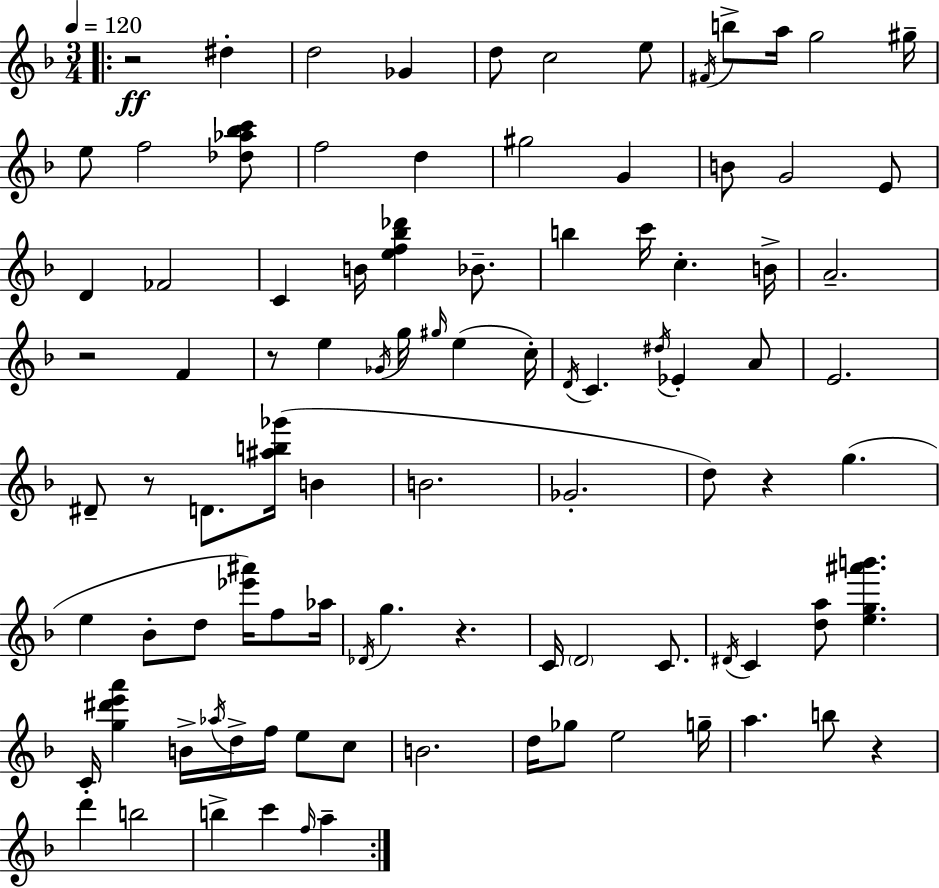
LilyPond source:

{
  \clef treble
  \numericTimeSignature
  \time 3/4
  \key d \minor
  \tempo 4 = 120
  \repeat volta 2 { \bar ".|:" r2\ff dis''4-. | d''2 ges'4 | d''8 c''2 e''8 | \acciaccatura { fis'16 } b''8-> a''16 g''2 gis''16-- | \break e''8 f''2 <des'' aes'' bes'' c'''>8 | f''2 d''4 | gis''2 g'4 | b'8 g'2 e'8 | \break d'4 fes'2 | c'4 b'16 <e'' f'' bes'' des'''>4 bes'8.-- | b''4 c'''16 c''4.-. b'16-> | a'2.-- | \break r2 f'4 | r8 e''4 \acciaccatura { ges'16 } g''16 \grace { gis''16 }( e''4 c''16-.) | \acciaccatura { d'16 } c'4. \acciaccatura { dis''16 } ees'4-. a'8 | e'2. | \break dis'8-- r8 d'8. <ais'' b'' ges'''>16( b'4 | b'2. | ges'2.-. | d''8) r4 g''4.( | \break e''4 bes'8-. d''8 <ees''' ais'''>16) f''8 aes''16 | \acciaccatura { des'16 } g''4. r4. | c'16 \parenthesize d'2 c'8. | \acciaccatura { dis'16 } c'4 <d'' a''>8 <e'' g'' ais''' b'''>4. | \break c'16-. <g'' dis''' e''' a'''>4 b'16-> \acciaccatura { aes''16 } d''16-> f''16 e''8 c''8 | b'2. | d''16 ges''8 e''2 g''16-- | a''4. b''8 r4 | \break d'''4 b''2 | b''4-> c'''4 \grace { f''16 } a''4-- | }
}